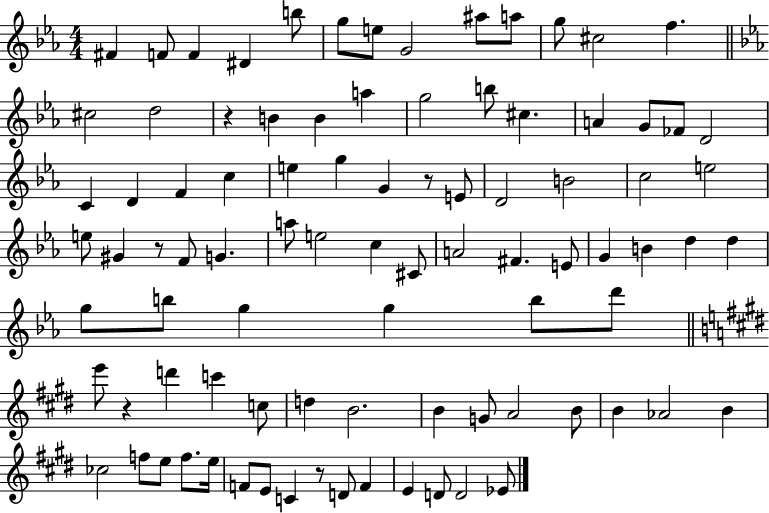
{
  \clef treble
  \numericTimeSignature
  \time 4/4
  \key ees \major
  fis'4 f'8 f'4 dis'4 b''8 | g''8 e''8 g'2 ais''8 a''8 | g''8 cis''2 f''4. | \bar "||" \break \key c \minor cis''2 d''2 | r4 b'4 b'4 a''4 | g''2 b''8 cis''4. | a'4 g'8 fes'8 d'2 | \break c'4 d'4 f'4 c''4 | e''4 g''4 g'4 r8 e'8 | d'2 b'2 | c''2 e''2 | \break e''8 gis'4 r8 f'8 g'4. | a''8 e''2 c''4 cis'8 | a'2 fis'4. e'8 | g'4 b'4 d''4 d''4 | \break g''8 b''8 g''4 g''4 b''8 d'''8 | \bar "||" \break \key e \major e'''8 r4 d'''4 c'''4 c''8 | d''4 b'2. | b'4 g'8 a'2 b'8 | b'4 aes'2 b'4 | \break ces''2 f''8 e''8 f''8. e''16 | f'8 e'8 c'4 r8 d'8 f'4 | e'4 d'8 d'2 ees'8 | \bar "|."
}